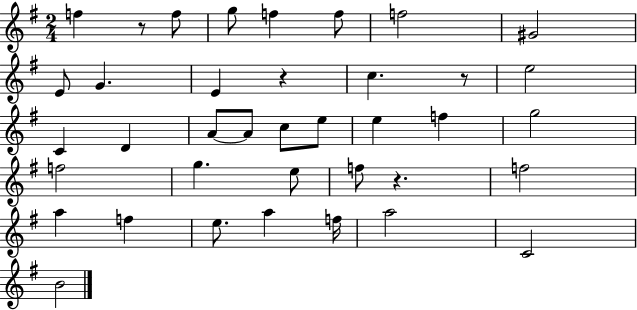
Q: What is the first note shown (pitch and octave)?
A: F5